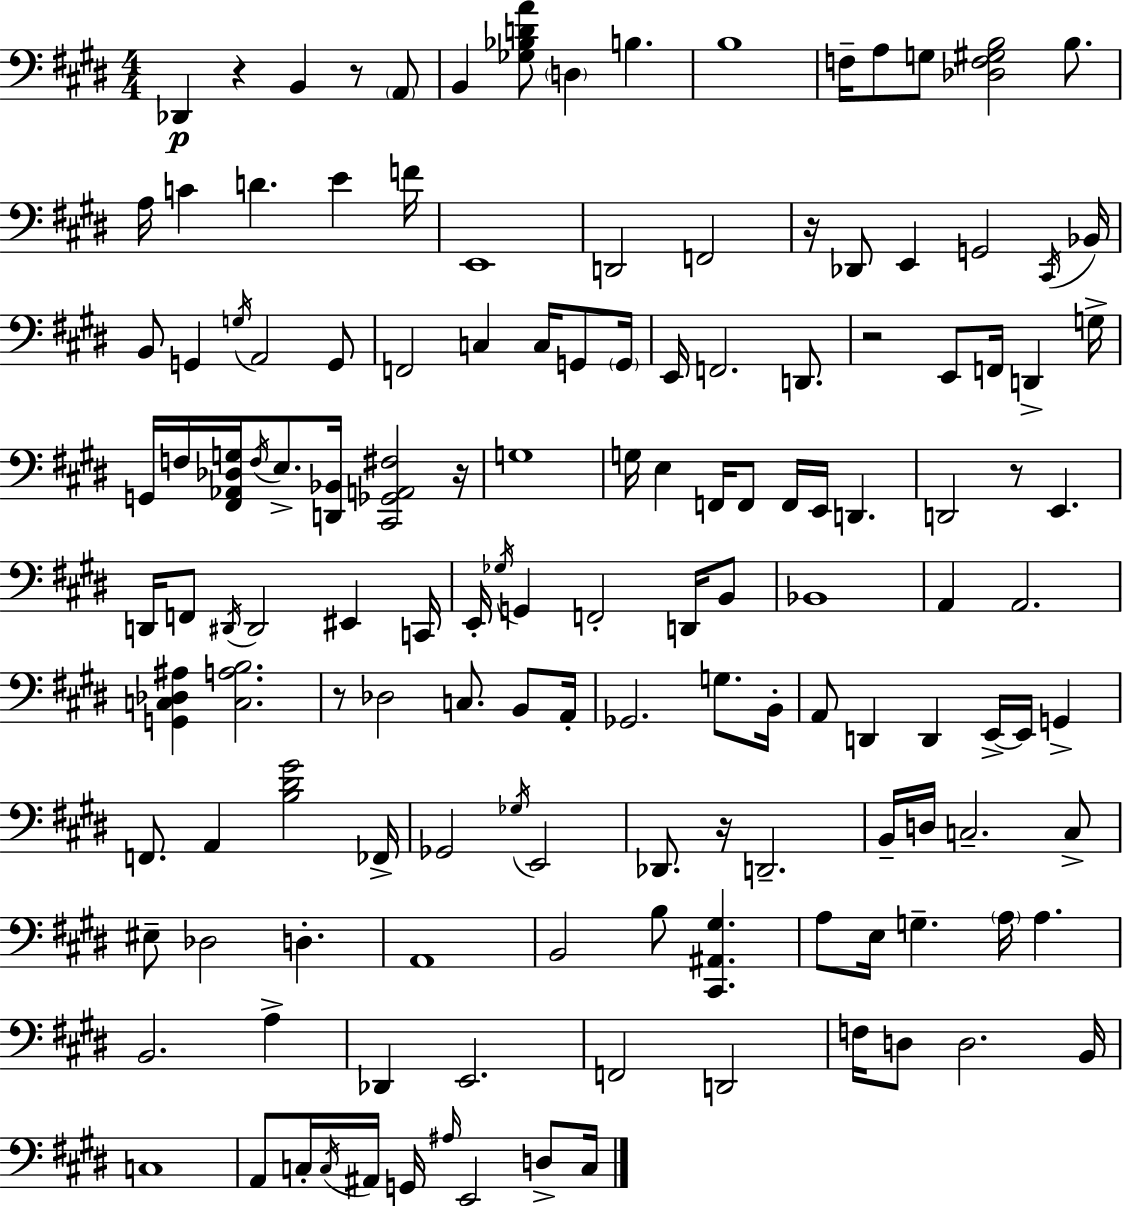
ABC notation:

X:1
T:
M:4/4
L:1/8
K:E clef=bass
!p!_D,,2 z2 B,,2 z A,, | B,,2 [_G,_B,=DA] =D,2 =B,3 | B,8 | !tenuto!=F,/2 A, =G, [_D,=F,^G,B,]4 B,3/2 |
A,/2 =C2 =D3 E2 =F/2 | E,,8 | =D,,4 =F,,4 | z/2 _D,, E,,2 =G,,4 {/C,,/2} _B,,/2 |
B,, =G,,2 {/=G,/2} A,,4 =G,, | =F,,4 =C,2 =C,/2 =G,, =G,,/2 | E,,/2 =F,,6 =D,,3/2 | z4 E,, =F,,/2 !accent!=D,,2 !accent!=G,/2 |
=G,,/2 =F,/2 [^F,,_A,,_D,=G,]/2 {/=F,/2} !accent!E,3/2 [=D,,_B,,]/2 [C,,_G,,=A,,^F,]4 z/2 | =G,8 | =G,/2 E,2 =F,,/2 =F,, =F,,/2 E,,/2 =D,,3 | =D,,4 z E,,3 |
=D,,/2 =F,, {/^D,,/2} ^D,,4 ^E,,2 =C,,/2 | .E,,/2 {/_G,/2} =G,,2 .=F,,4 =D,,/2 B,, | _B,,8 | A,,2 A,,6 |
[=G,,=C,_D,^A,]2 [=C,=A,B,]6 | z _D,4 =C,3/2 B,, .A,,/2 | _G,,6 =G,3/2 .B,,/2 | A,, =D,,2 =D,,2 !accent!E,,/2- E,,/2 !accent!=G,,2 |
=F,,3/2 A,,2 [B,DG]4 !accent!_F,,/2 | _G,,4 {/_G,/2} E,,4 | _D,,3/2 z/2 !tenuto!=D,,6 | !tenuto!B,,/2 =D,/2 !tenuto!=C,6 !accent!=C, |
!tenuto!^E, _D,4 .=D,3 | A,,8 | B,,4 B, [C,,^A,,G,]3 | A, E,/2 !tenuto!=G,3 A,/2 A,3 |
B,,6 !accent!A,2 | _D,,2 E,,6 | =F,,4 =D,,4 | =F,/2 =D, =D,6 B,,/2 |
=C,8 | A,, .=C,/2 {/=C,/2} ^A,,/2 =G,,/2 {^A,/2} E,,4 !accent!=D, =C,/2 |]